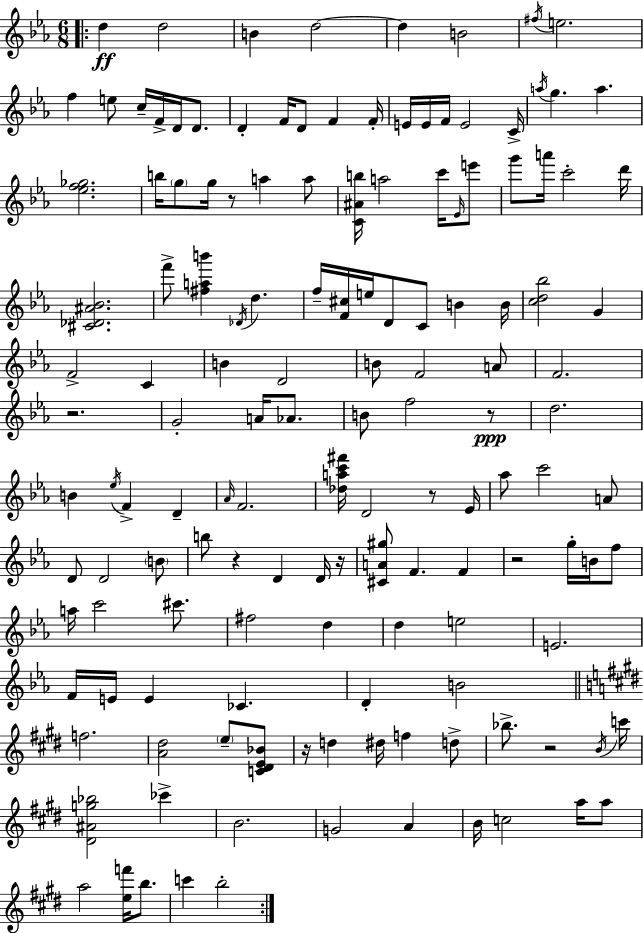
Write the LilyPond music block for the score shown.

{
  \clef treble
  \numericTimeSignature
  \time 6/8
  \key ees \major
  \repeat volta 2 { \bar ".|:" d''4\ff d''2 | b'4 d''2~ | d''4 b'2 | \acciaccatura { fis''16 } e''2. | \break f''4 e''8 c''16-- f'16-> d'16 d'8. | d'4-. f'16 d'8 f'4 f'16-. | e'16 e'16 f'16 e'2 c'16-> | \acciaccatura { a''16 } g''4. a''4. | \break <ees'' f'' ges''>2. | b''16 \parenthesize g''8 g''16 r8 a''4 a''8 | <c' ais' b''>16 a''2 c'''16 \grace { ees'16 } e'''8 | g'''8 a'''16 c'''2-. d'''16 | \break <cis' des' ais' bes'>2. | f'''8-> <fis'' a'' b'''>4 \acciaccatura { des'16 } d''4. | f''16-- <f' cis''>16 e''16 d'8 c'8 b'4 b'16 | <c'' d'' bes''>2 g'4 | \break f'2-> c'4 | b'4 d'2 | b'8 f'2 a'8 | f'2. | \break r2. | g'2-. a'16 aes'8. | b'8 f''2 r8\ppp | d''2. | \break b'4 \acciaccatura { ees''16 } f'4-> d'4-- | \grace { aes'16 } f'2. | <des'' a'' c''' fis'''>16 d'2 r8 ees'16 | aes''8 c'''2 a'8 | \break d'8 d'2 \parenthesize b'8 | b''8 r4 d'4 d'16 r16 | <cis' a' gis''>8 f'4. f'4 | r2 g''16-. b'16 f''8 | \break a''16 c'''2 cis'''8. | fis''2 d''4 | d''4 e''2 | e'2. | \break f'16 e'16 e'4 ces'4. | d'4-. b'2 | \bar "||" \break \key e \major f''2. | <a' dis''>2 \parenthesize e''8-- <c' dis' e' bes'>8 | r16 d''4 dis''16 f''4 d''8-> | bes''8.-> r2 \acciaccatura { b'16 } c'''16 | \break <dis' ais' g'' bes''>2 ces'''4-> | b'2. | g'2 a'4 | b'16 c''2 a''16 a''8 | \break a''2 <e'' f'''>16 b''8. | c'''4 b''2-. | }
}